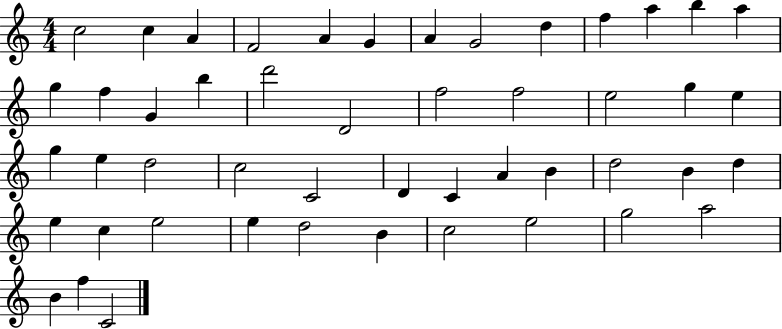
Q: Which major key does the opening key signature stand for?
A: C major